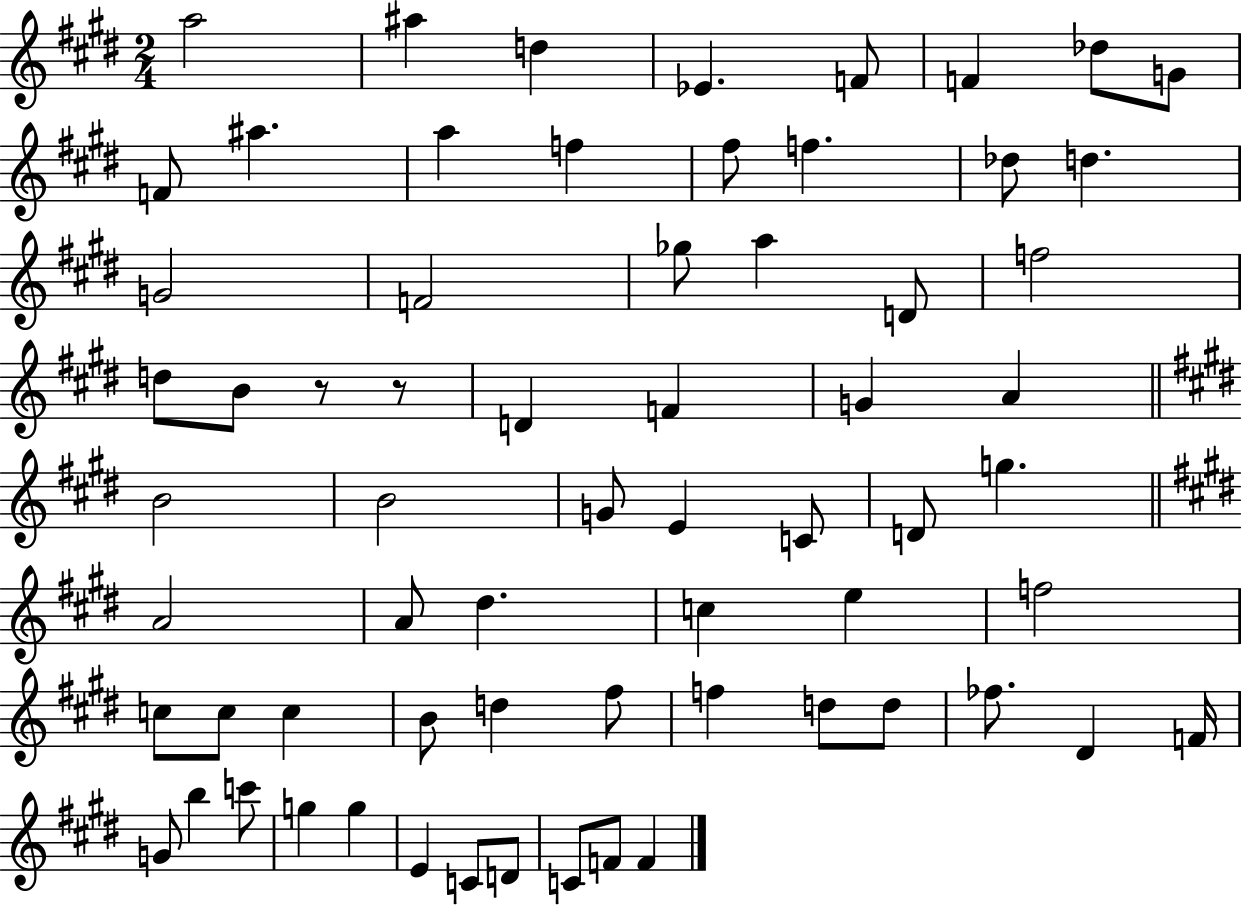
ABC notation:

X:1
T:
M:2/4
L:1/8
K:E
a4 | ^a2 =d2 | _E3 =F | =F2 _d =G |
=F ^a3 | a2 =f2 | f =f3 | _d =d3 |
=G4 | =F4 | _g a2 =D | =f4 |
=d B z z | =D2 =F2 | =G2 A2 ||
K:E
B4 | B4 | =G E2 =C | =D =g3 ||
K:E
A4 | A d3 | =c2 e2 | =f4 |
=c =c =c2 | B =d2 f | =f2 =d =d | _f3/2 D2 =F/2 |
=G b2 =c' | =g2 =g2 | E2 =C =D | =C =F =F2 |]